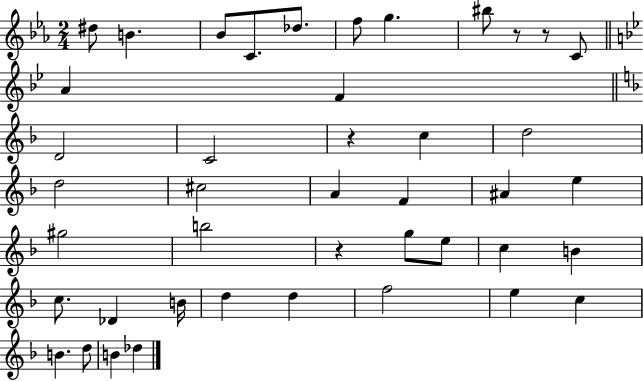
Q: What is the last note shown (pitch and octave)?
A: Db5